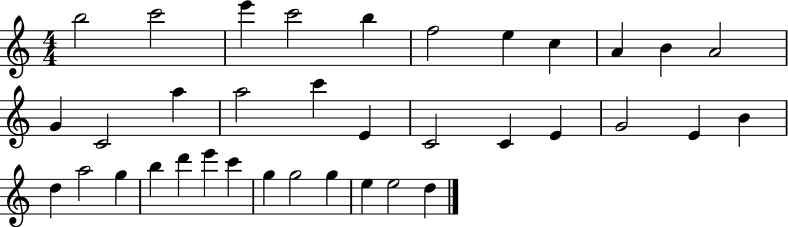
{
  \clef treble
  \numericTimeSignature
  \time 4/4
  \key c \major
  b''2 c'''2 | e'''4 c'''2 b''4 | f''2 e''4 c''4 | a'4 b'4 a'2 | \break g'4 c'2 a''4 | a''2 c'''4 e'4 | c'2 c'4 e'4 | g'2 e'4 b'4 | \break d''4 a''2 g''4 | b''4 d'''4 e'''4 c'''4 | g''4 g''2 g''4 | e''4 e''2 d''4 | \break \bar "|."
}